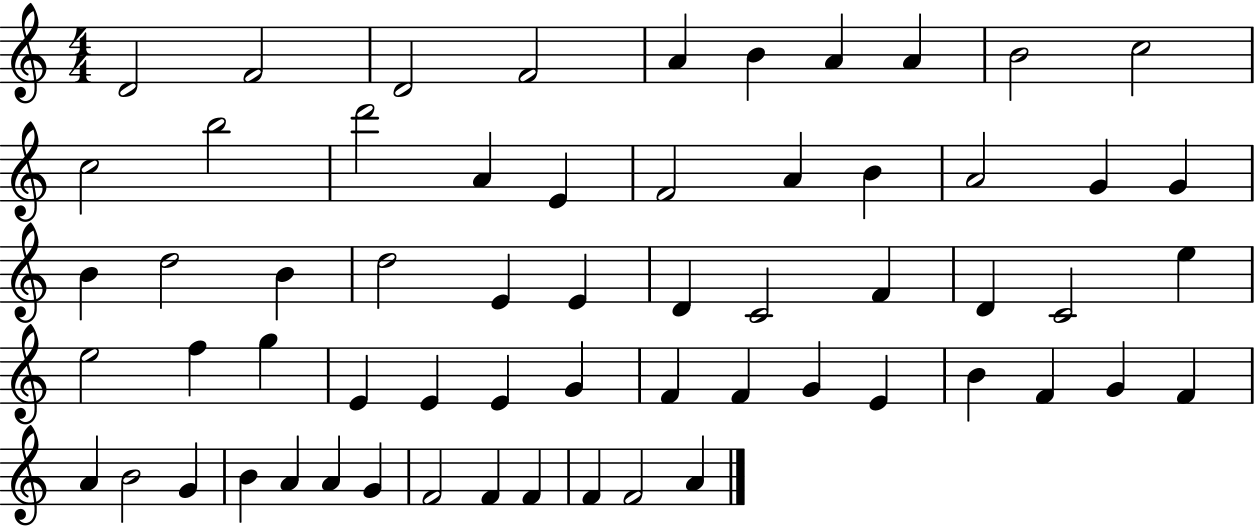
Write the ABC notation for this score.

X:1
T:
M:4/4
L:1/8
K:C
D4 F4 | D4 F4 | A2 B2 A2 A2 | B4 c4 |
c4 b4 | d'4 A2 E2 | F4 A2 B2 | A4 G2 G2 |
B2 d4 B2 | d4 E2 E2 | D2 C4 F2 | D2 C4 e2 |
e4 f2 g2 | E2 E2 E2 G2 | F2 F2 G2 E2 | B2 F2 G2 F2 |
A2 B4 G2 | B2 A2 A2 G2 | F4 F2 F2 | F2 F4 A2 |]